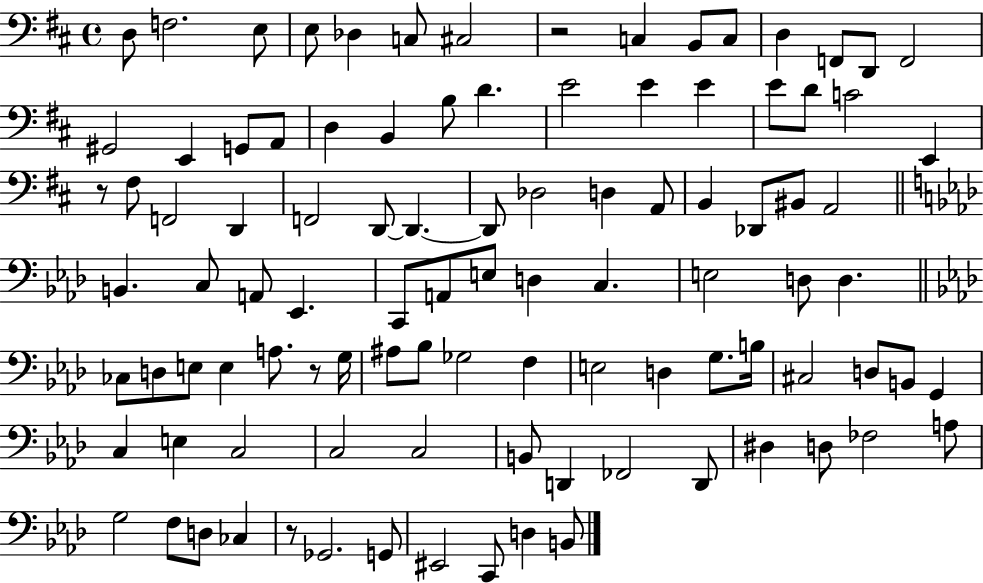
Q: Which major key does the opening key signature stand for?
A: D major